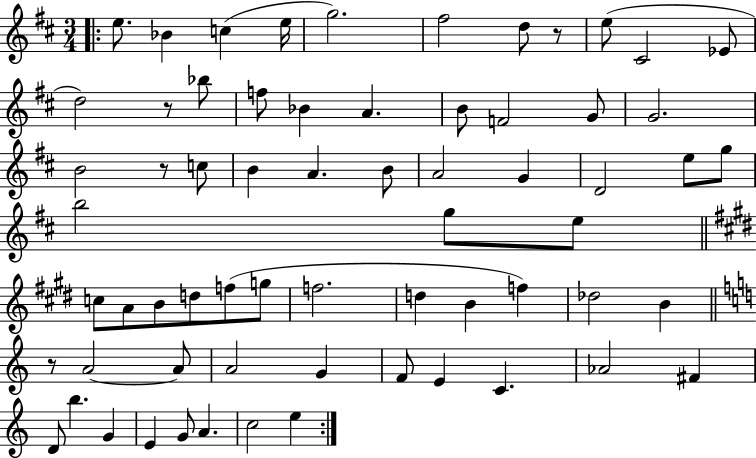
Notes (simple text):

E5/e. Bb4/q C5/q E5/s G5/h. F#5/h D5/e R/e E5/e C#4/h Eb4/e D5/h R/e Bb5/e F5/e Bb4/q A4/q. B4/e F4/h G4/e G4/h. B4/h R/e C5/e B4/q A4/q. B4/e A4/h G4/q D4/h E5/e G5/e B5/h G5/e E5/e C5/e A4/e B4/e D5/e F5/e G5/e F5/h. D5/q B4/q F5/q Db5/h B4/q R/e A4/h A4/e A4/h G4/q F4/e E4/q C4/q. Ab4/h F#4/q D4/e B5/q. G4/q E4/q G4/e A4/q. C5/h E5/q